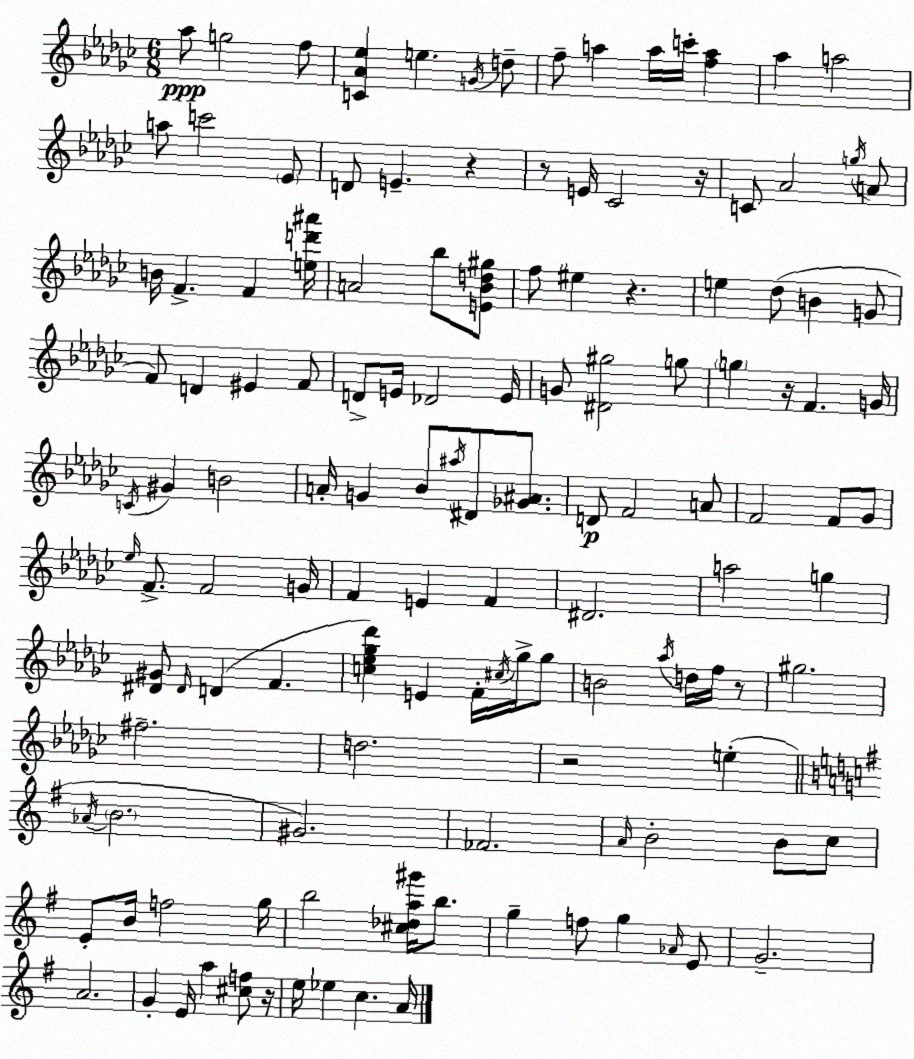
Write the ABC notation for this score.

X:1
T:
M:6/8
L:1/8
K:Ebm
!ppp!a =g4 f | [=CAe]2 =e3 {/=G/2} !tenuto!=d | !tenuto!f =a2 =a/2 .=c'/2 [f=a]2 | a2 =a4 |
=a =c'4 E | =D !tenuto!=E3 z2 | z =E/2 C4 z/2 | =C A4 {/=g/2} =A |
=B/2 !accent!F3 F2 [=e=d'^a']/2 | =A4 b [=EB=d^g] | f ^e2 z3 | =e2 (d =B2 =G |
F) =D2 ^E2 F | !accent!=D =E/2 _D4 =E/2 | =G [^D^g]4 =g | =g2 z/2 F3 =G/2 |
{/=C/2} ^G2 =B4 | .=A/2 =G2 B {/^a/2} ^D [_G^A]3/2 | !p!=D F4 =A | F4 F G |
{e/2} !accent!F3/2 F4 =G/2 | F2 =E2 F2 | ^D6 | =a4 =g2 |
[^D^G] {^D/2} (=D2 F3 | [=cegd']2) =E2 .F/2 {/^c/2} !accent!g/2 g | =B4 {/a/2} =d/2 f/2 z | ^g6 |
!tenuto!^f6 | =d6 | z4 (.=e2 ||
K:Em
{/_A/2} B6 | ^G6) | _F6 | {A/2} .B4 B c |
.E B/2 =f4 g/2 | b4 [^c_da^g']/2 b3/2 | !tenuto!g2 =f g2 {_A/2} E | !tenuto!G6 |
A6 | .G2 E/2 a2 [^c=f] z/2 | e/2 _e2 c3 A/2 |]